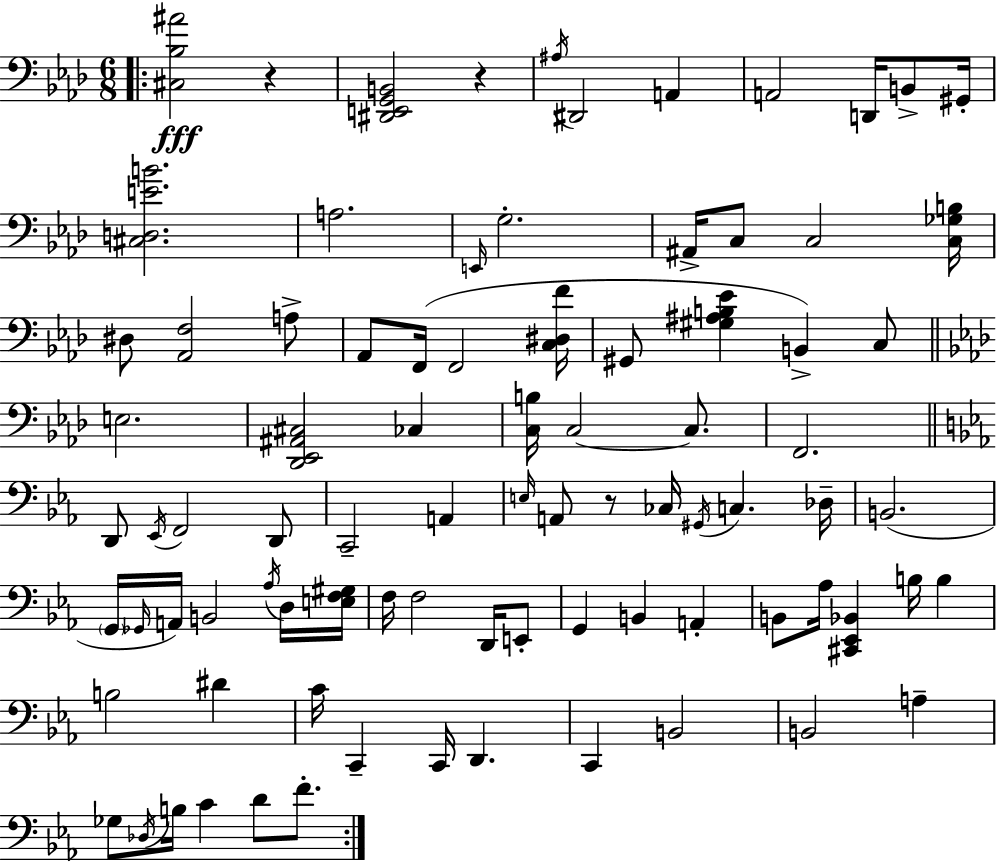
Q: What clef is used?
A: bass